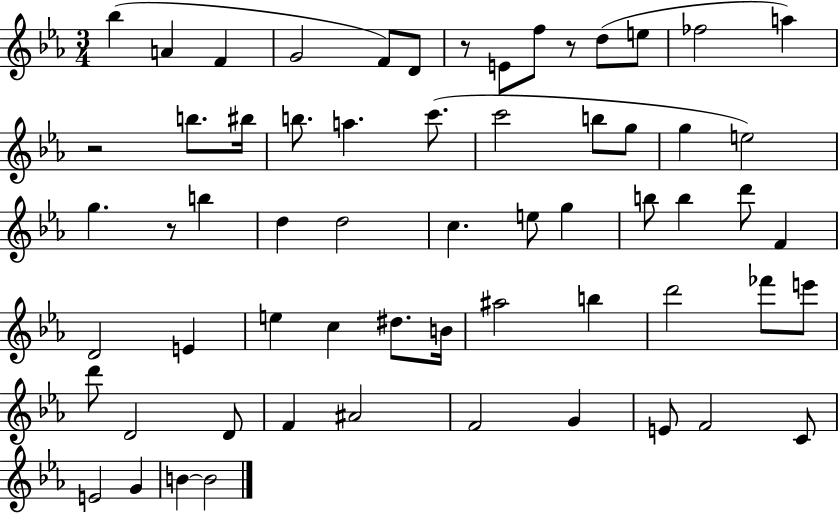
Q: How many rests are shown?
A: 4